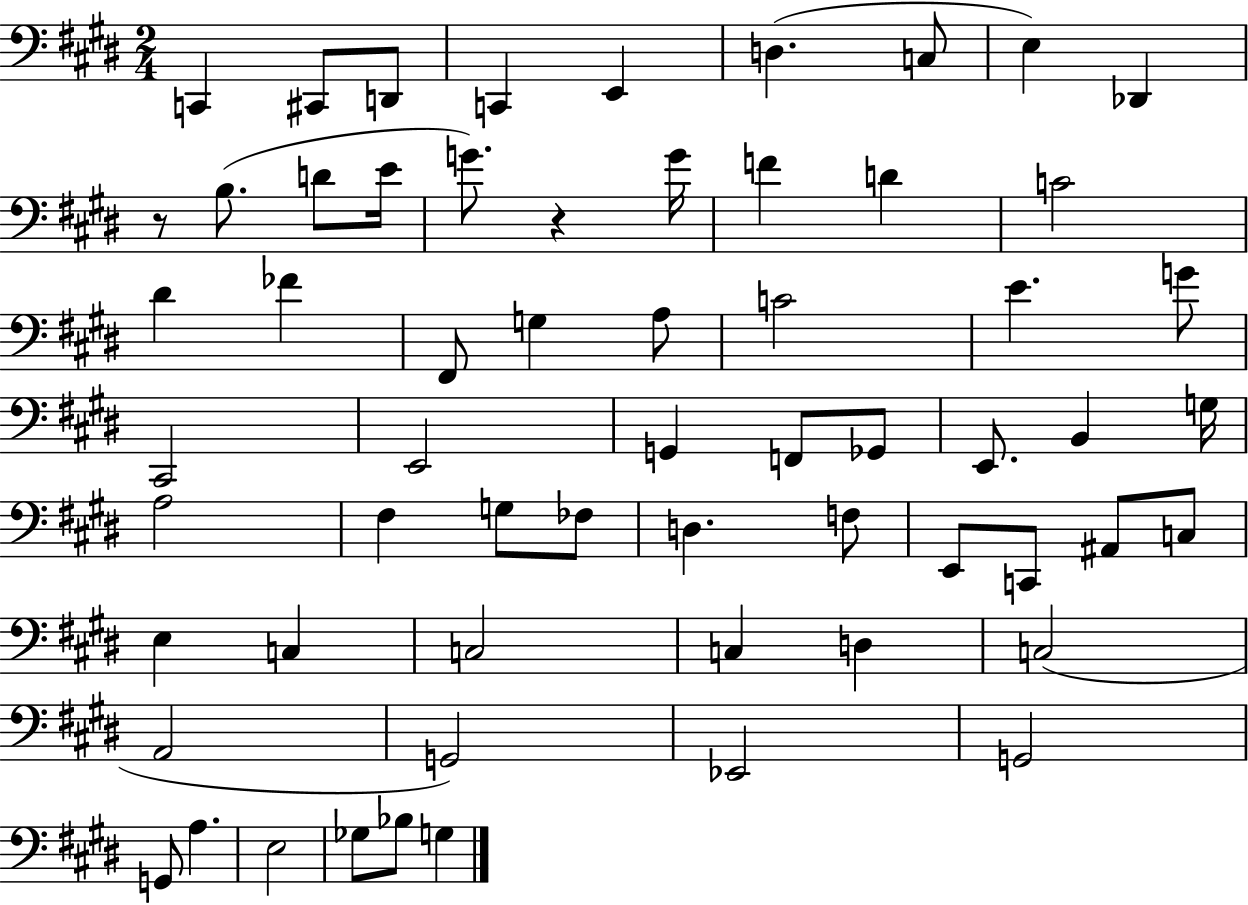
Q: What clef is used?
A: bass